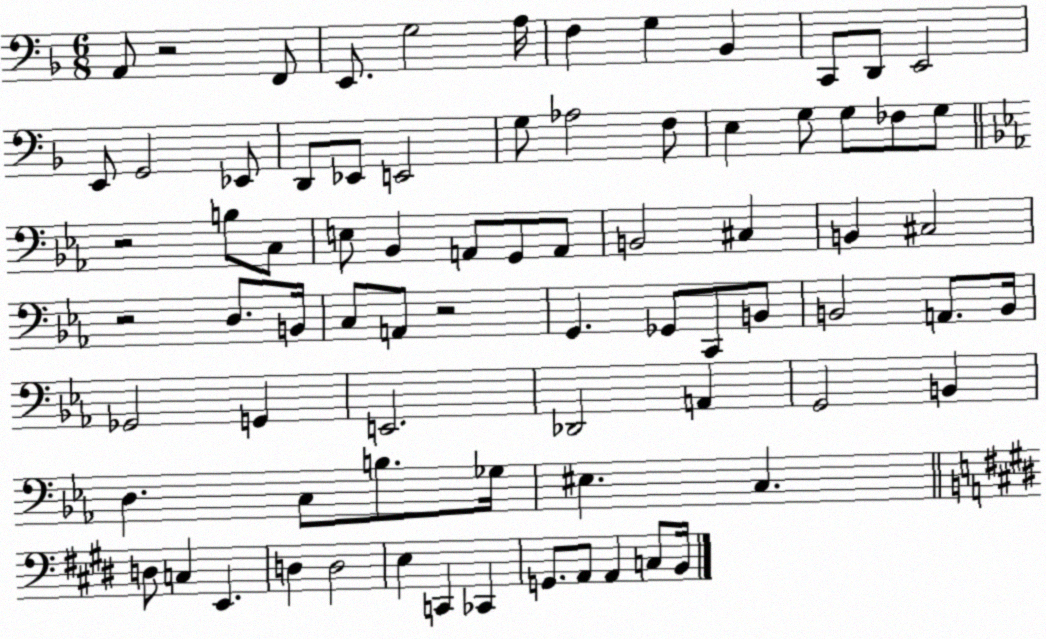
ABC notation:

X:1
T:
M:6/8
L:1/8
K:F clef=bass
A,, z4 F,, | E,,3/2 G,4 A,/2 | F,2 G,2 B,,2 | C,, D,, E,,4 |
E,, G,,4 _E,, | D,, _E,, =E,,4 | G, _A,4 F, | E,2 G, G, _F, G, ||
K:Cm clef=bass
z4 =B, C, | =E, B,,2 =A,, G,, =A,, | =B,,4 ^C,2 | =B,,2 ^C,4 |
z4 D,3/2 =B,,/2 | C, =A,, z4 | G,,3 _G,, C,, =B,, | =B,,4 =A,,3/2 =B,,/2 |
_G,,4 =G,,2 | =E,,6 | _D,,4 =A,,2 | G,,4 =B,,2 |
D,3 C, =B,3/2 _G,/2 | ^E,3 C,3 ||
K:E clef=bass
=D, =C,2 E,,3 | =D,2 =D,4 | E,2 =C,,2 _C,,2 | =G,,3/2 A,, A,,2 =C, B,,/2 |]